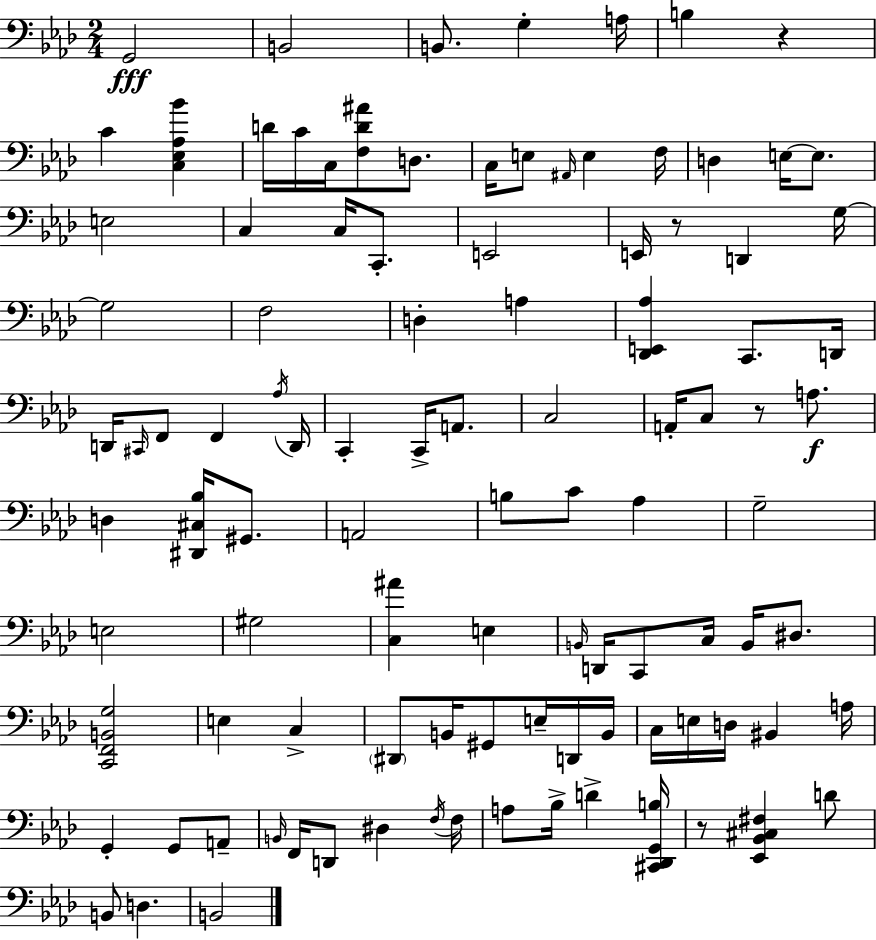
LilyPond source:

{
  \clef bass
  \numericTimeSignature
  \time 2/4
  \key f \minor
  g,2\fff | b,2 | b,8. g4-. a16 | b4 r4 | \break c'4 <c ees aes bes'>4 | d'16 c'16 c16 <f d' ais'>8 d8. | c16 e8 \grace { ais,16 } e4 f16 | d4 e16~ e8. | \break e2 | c4 c16 c,8.-. | e,2 | e,16 r8 d,4 g16~ | \break g2 | f2 | d4-. a4 | <des, e, aes>4 c,8. d,16 | \break d,16 \grace { cis,16 } f,8 f,4 \acciaccatura { aes16 } d,16 | c,4-. c,16-> a,8. | c2 | a,16-. c8 r8 a8.\f | \break d4 <dis, cis bes>16 gis,8. | a,2 | b8 c'8 aes4 | g2-- | \break e2 | gis2 | <c ais'>4 e4 | \grace { b,16 } d,16 c,8 c16 b,16 dis8. | \break <c, f, b, g>2 | e4 c4-> | \parenthesize dis,8 b,16 gis,8 e16-- d,16 b,16 | c16 e16 d16 bis,4 a16 | \break g,4-. g,8 a,8-- | \grace { b,16 } f,16 d,8 dis4 \acciaccatura { f16 } f16 | a8 bes16-> d'4-> <cis, des, g, b>16 | r8 <ees, bes, cis fis>4 d'8 | \break b,8 d4. | b,2 | \bar "|."
}